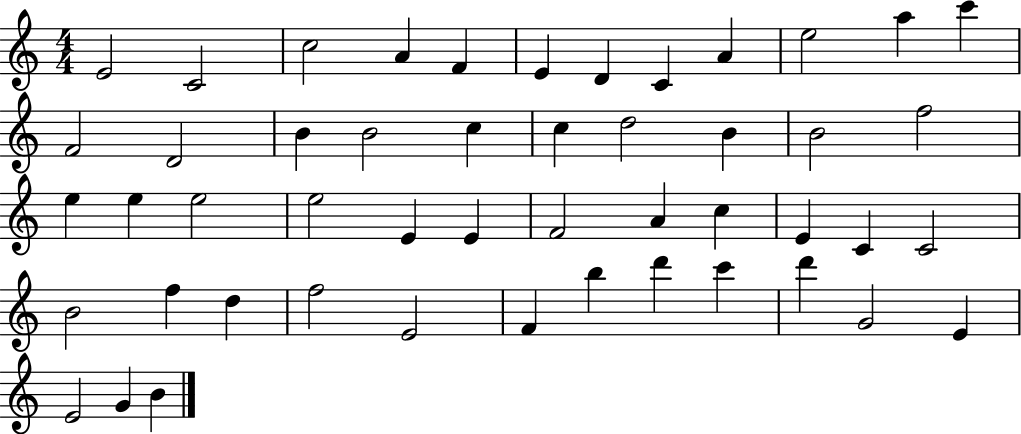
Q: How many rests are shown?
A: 0